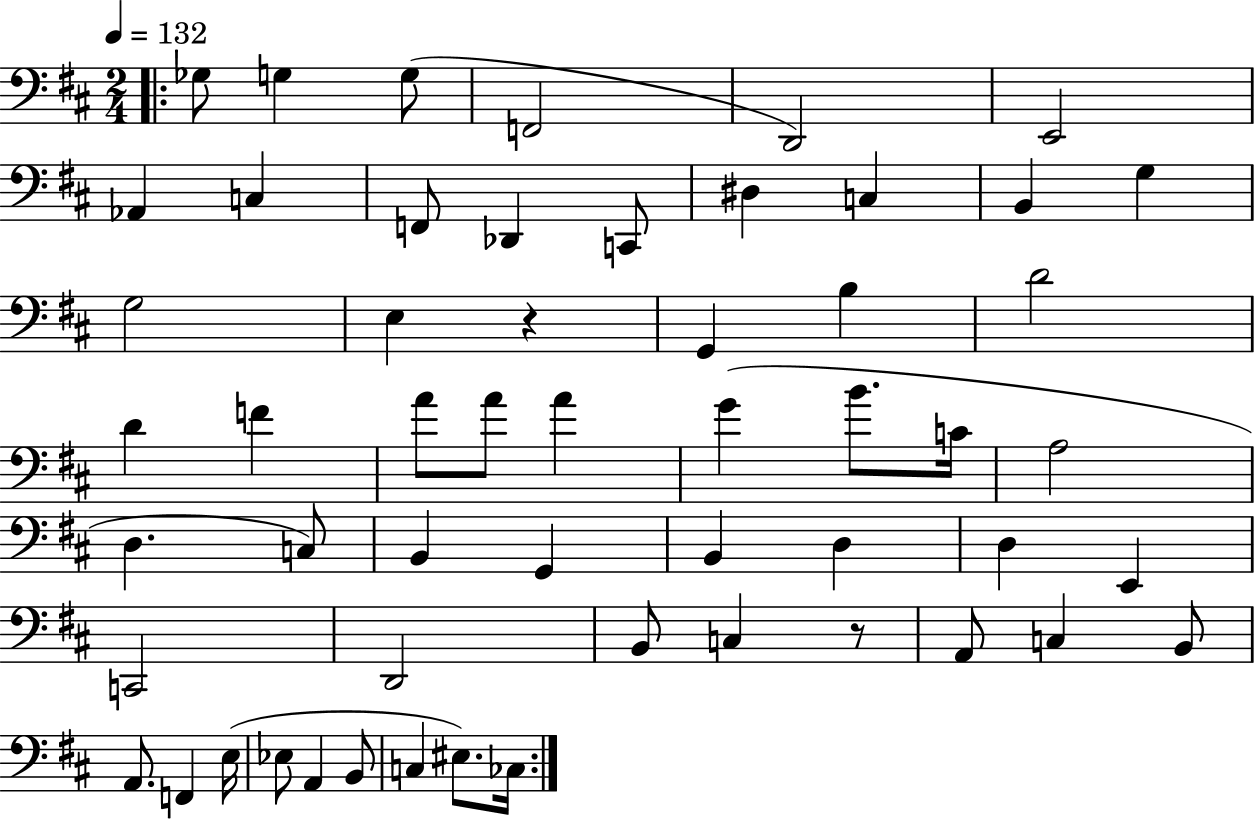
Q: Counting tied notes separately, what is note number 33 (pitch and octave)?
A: G2